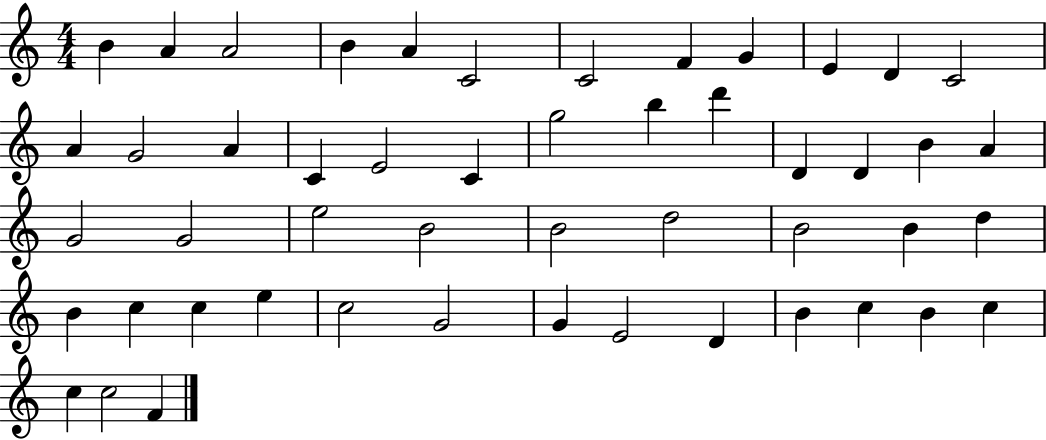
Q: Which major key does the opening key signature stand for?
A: C major